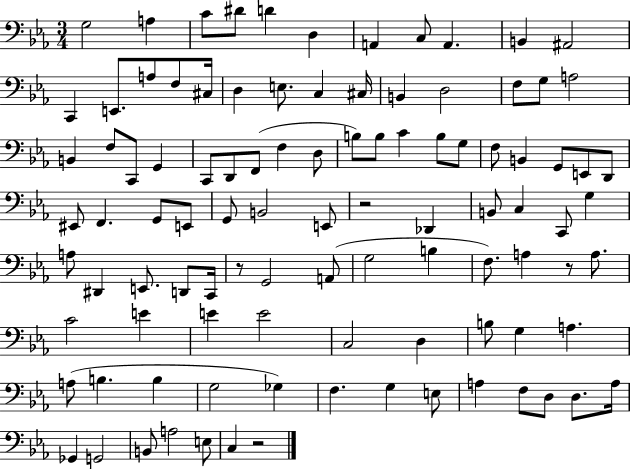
X:1
T:
M:3/4
L:1/8
K:Eb clef=bass
G,4 =A,2 | C ^D =D2 =D,2 | =A,,2 C, =A,,3 | =B,,2 ^A,,4 |
C,,2 =E,,3/2 =A, F, ^C,/2 | D,2 =E,3/2 C,2 ^C,/2 | =B,,2 D,4 | F, G, =A,4 |
=B,,2 F, C,, G,,2 | C,, D,, (F,, F,2 D, | =B,) =B, C2 =B, G, | F, =B,,2 G,, =E,, D,, |
^E,, F,,3 G,, =E,, | G,, =B,,4 =E,, | z4 _D,,2 | =B,, C,2 C,, G,2 |
=A, ^D,,2 =E,,3/2 =D,, C,,/2 | z G,,4 (=A,, | G,4 =B,2 | F,3/2) =A,2 z =A,3/2 |
C4 =E2 | =E2 =E4 | C,4 D,2 | =B, G,2 =A,3 |
(=A, =B,3 =B,2 | G,4 _G,2) | F,3 G,2 =E, | =A,2 F, D, D,3/2 =A,/2 |
_G,,2 =G,,4 | =B,, =A,4 =E, | C,2 z4 |]